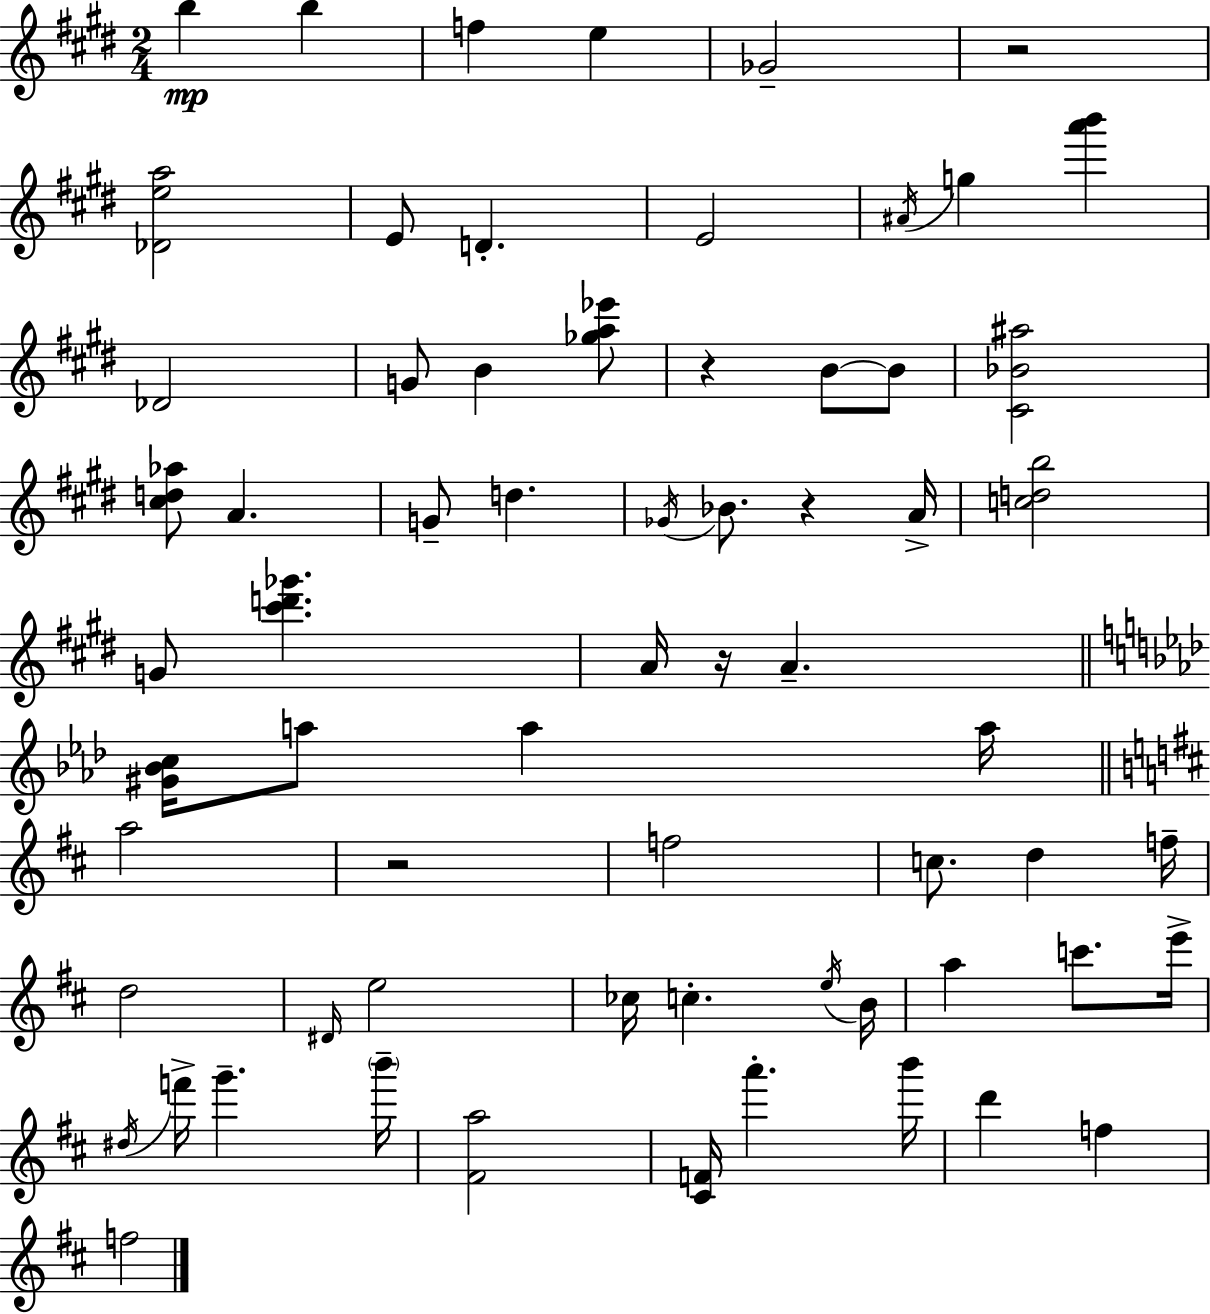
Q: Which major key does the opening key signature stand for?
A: E major